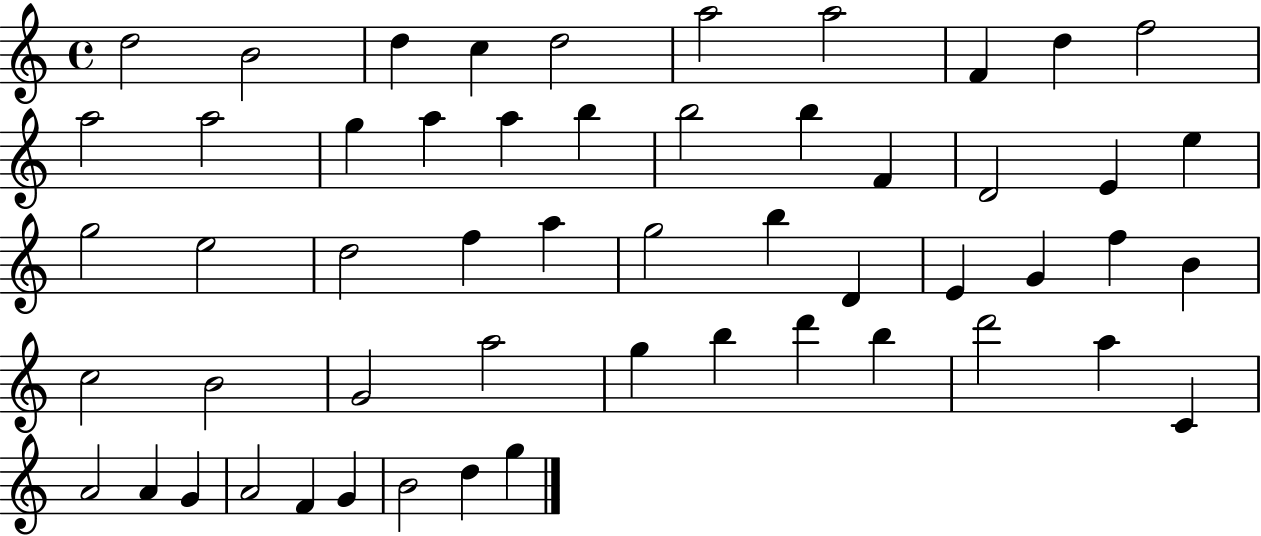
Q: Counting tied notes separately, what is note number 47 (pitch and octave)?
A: A4